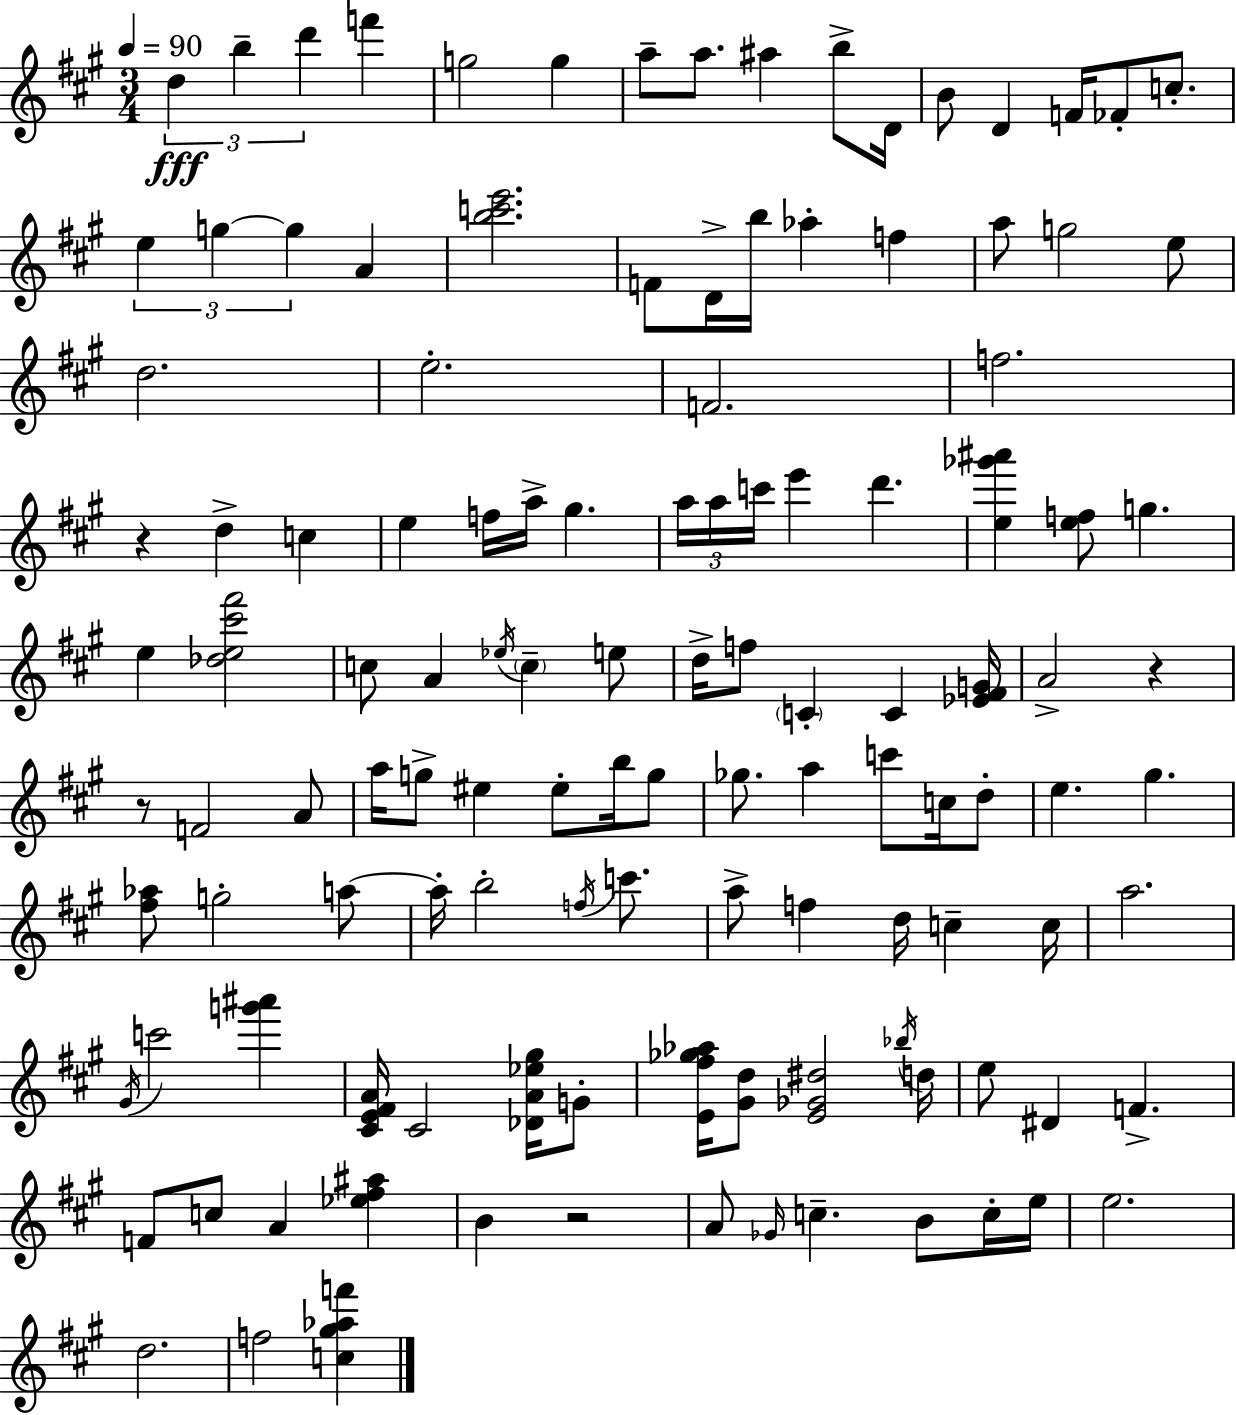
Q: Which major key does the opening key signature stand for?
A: A major